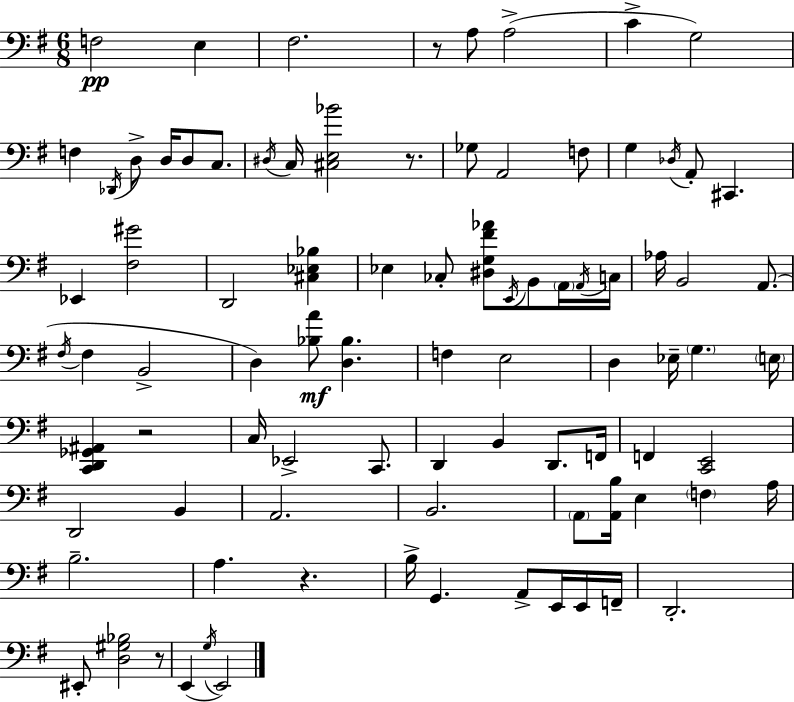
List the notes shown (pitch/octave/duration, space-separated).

F3/h E3/q F#3/h. R/e A3/e A3/h C4/q G3/h F3/q {Db2/s} D3/e D3/s D3/e C3/e. {D#3/s} C3/s [C#3,E3,Bb4]/h R/e. Gb3/e A2/h F3/e G3/q {Db3/s} A2/e C#2/q. Eb2/q [F#3,G#4]/h D2/h [C#3,Eb3,Bb3]/q Eb3/q Cb3/e [D#3,G3,F#4,Ab4]/e {E2/s} B2/e A2/s {A2/s} C3/s Ab3/s B2/h A2/e. {F#3/s} F#3/q B2/h D3/q [Bb3,A4]/e [D3,Bb3]/q. F3/q E3/h D3/q Eb3/s G3/q. E3/s [C2,D2,Gb2,A#2]/q R/h C3/s Eb2/h C2/e. D2/q B2/q D2/e. F2/s F2/q [C2,E2]/h D2/h B2/q A2/h. B2/h. A2/e [A2,B3]/s E3/q F3/q A3/s B3/h. A3/q. R/q. B3/s G2/q. A2/e E2/s E2/s F2/s D2/h. E#2/e [D3,G#3,Bb3]/h R/e E2/q {G3/s} E2/h